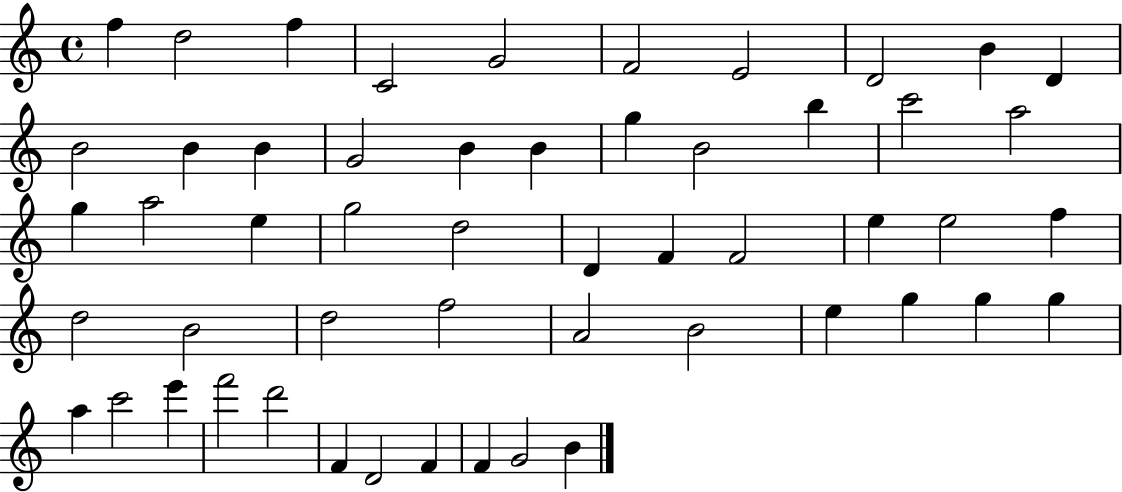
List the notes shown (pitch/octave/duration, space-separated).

F5/q D5/h F5/q C4/h G4/h F4/h E4/h D4/h B4/q D4/q B4/h B4/q B4/q G4/h B4/q B4/q G5/q B4/h B5/q C6/h A5/h G5/q A5/h E5/q G5/h D5/h D4/q F4/q F4/h E5/q E5/h F5/q D5/h B4/h D5/h F5/h A4/h B4/h E5/q G5/q G5/q G5/q A5/q C6/h E6/q F6/h D6/h F4/q D4/h F4/q F4/q G4/h B4/q